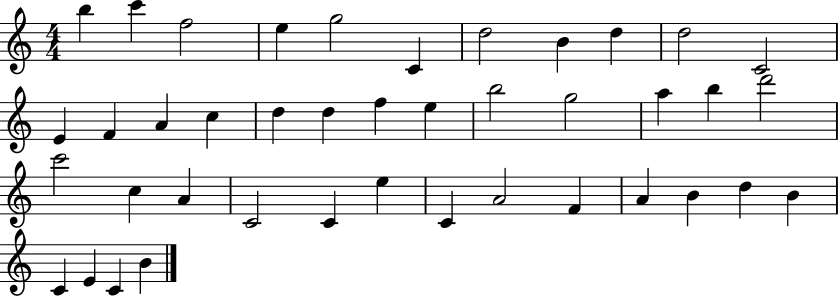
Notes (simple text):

B5/q C6/q F5/h E5/q G5/h C4/q D5/h B4/q D5/q D5/h C4/h E4/q F4/q A4/q C5/q D5/q D5/q F5/q E5/q B5/h G5/h A5/q B5/q D6/h C6/h C5/q A4/q C4/h C4/q E5/q C4/q A4/h F4/q A4/q B4/q D5/q B4/q C4/q E4/q C4/q B4/q